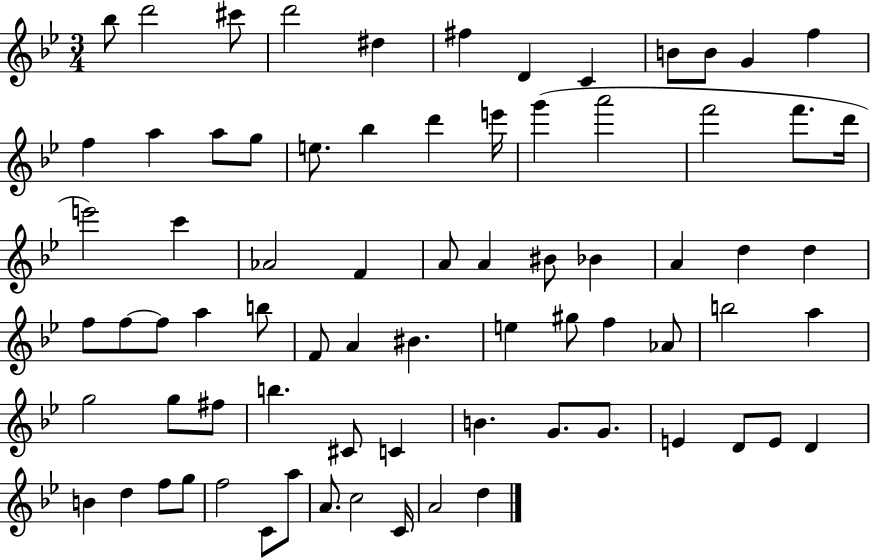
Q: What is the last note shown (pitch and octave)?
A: D5